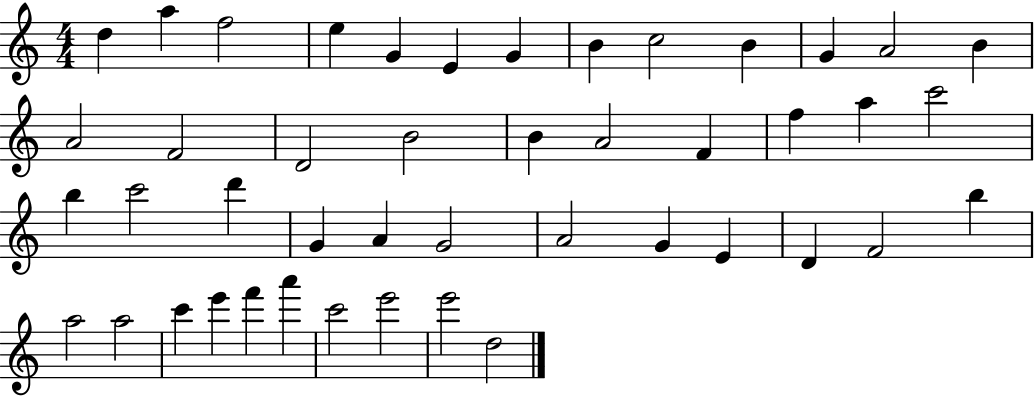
X:1
T:
M:4/4
L:1/8
K:C
d2 a2 f4 | e2 G2 E2 G2 | B2 c4 B2 | G2 A4 B2 |
A4 F4 | D4 B4 | B2 A4 F2 | f2 a2 c'4 |
b2 c'4 d'2 | G2 A2 G4 | A4 G2 E2 | D2 F4 b2 |
a4 a4 | c'2 e'2 f'2 a'2 | c'4 e'4 | e'4 d4 |]